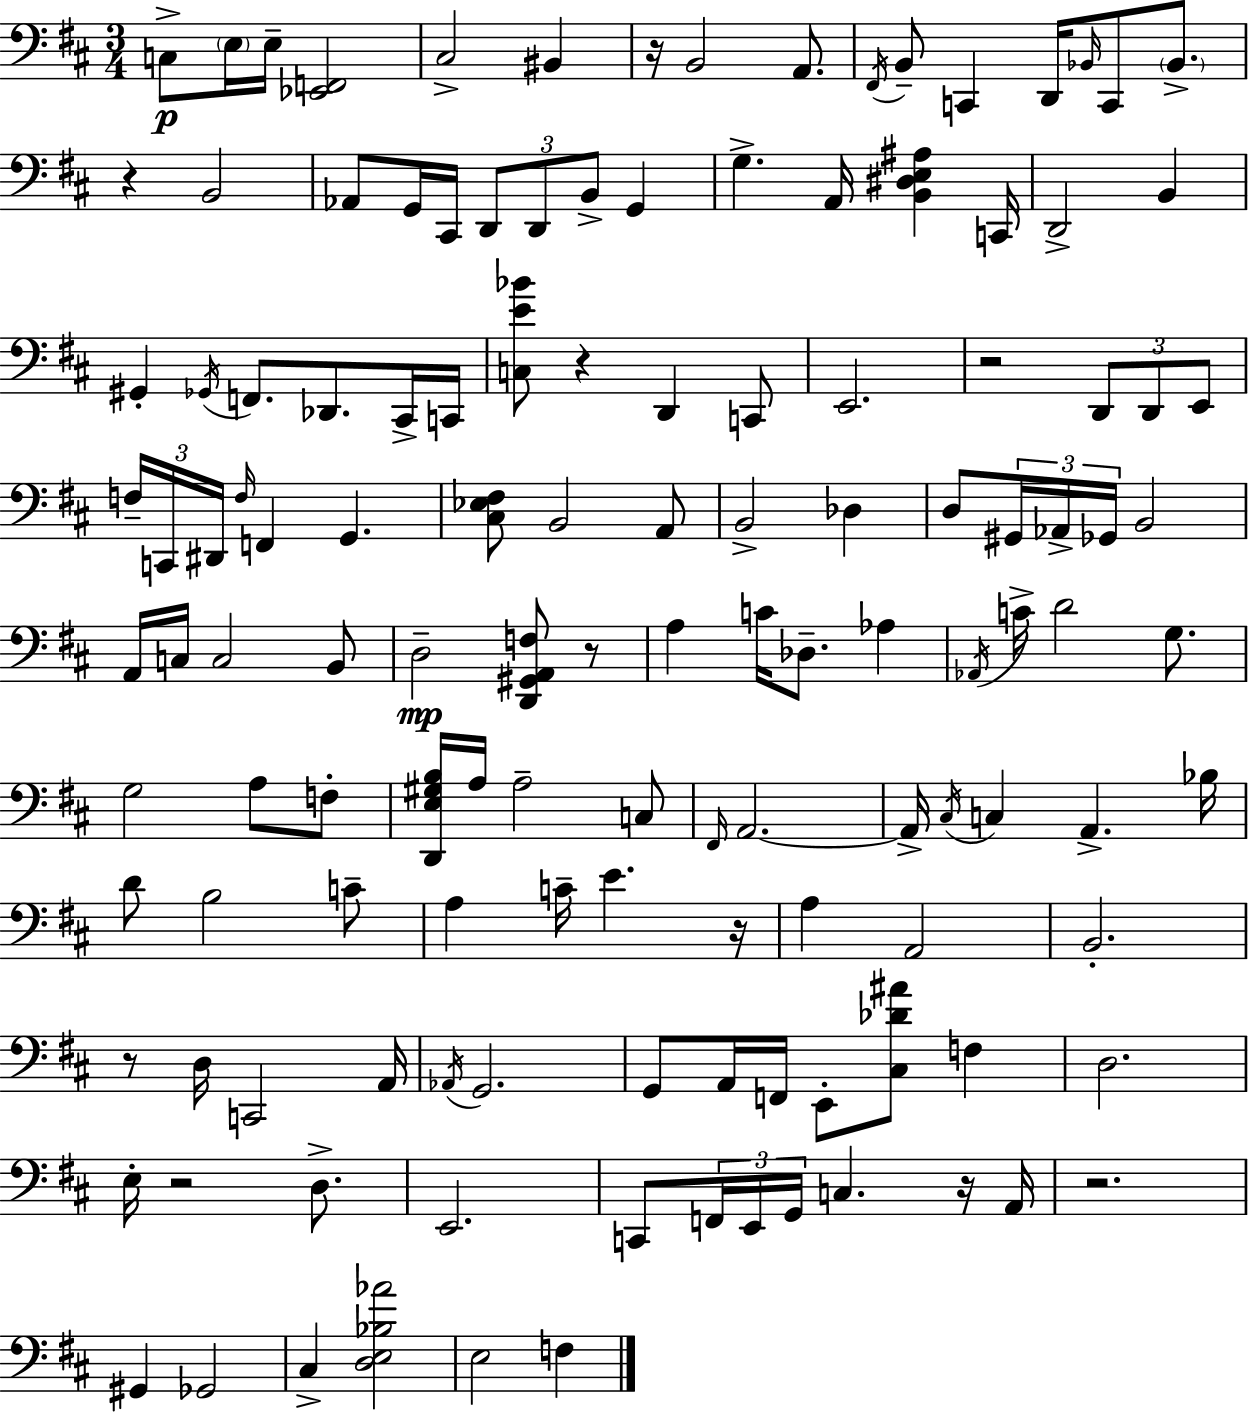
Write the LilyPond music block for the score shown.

{
  \clef bass
  \numericTimeSignature
  \time 3/4
  \key d \major
  c8->\p \parenthesize e16 e16-- <ees, f,>2 | cis2-> bis,4 | r16 b,2 a,8. | \acciaccatura { fis,16 } b,8-- c,4 d,16 \grace { bes,16 } c,8 \parenthesize bes,8.-> | \break r4 b,2 | aes,8 g,16 cis,16 \tuplet 3/2 { d,8 d,8 b,8-> } g,4 | g4.-> a,16 <b, dis e ais>4 c,16 | d,2-> b,4 | \break gis,4-. \acciaccatura { ges,16 } f,8. des,8. cis,16-> c,16 | <c e' bes'>8 r4 d,4 c,8 | e,2. | r2 \tuplet 3/2 { d,8 d,8 e,8 } | \break \tuplet 3/2 { f16-- c,16 dis,16 } \grace { f16 } f,4 g,4. | <cis ees fis>8 b,2 a,8 | b,2-> des4 | d8 \tuplet 3/2 { gis,16 aes,16-> ges,16 } b,2 | \break a,16 c16 c2 b,8 | d2--\mp <d, gis, a, f>8 r8 | a4 c'16 des8.-- aes4 | \acciaccatura { aes,16 } c'16-> d'2 g8. | \break g2 a8 f8-. | <d, e gis b>16 a16 a2-- c8 | \grace { fis,16 } a,2.~ | a,16-> \acciaccatura { cis16 } c4 a,4.-> bes16 | \break d'8 b2 c'8-- | a4 c'16-- e'4. r16 | a4 a,2 | b,2.-. | \break r8 d16 c,2 a,16 | \acciaccatura { aes,16 } g,2. | g,8 a,16 f,16 e,8-. <cis des' ais'>8 f4 | d2. | \break e16-. r2 d8.-> | e,2. | c,8 \tuplet 3/2 { f,16 e,16 g,16 } c4. r16 a,16 | r2. | \break gis,4 ges,2 | cis4-> <d e bes aes'>2 | e2 f4 | \bar "|."
}